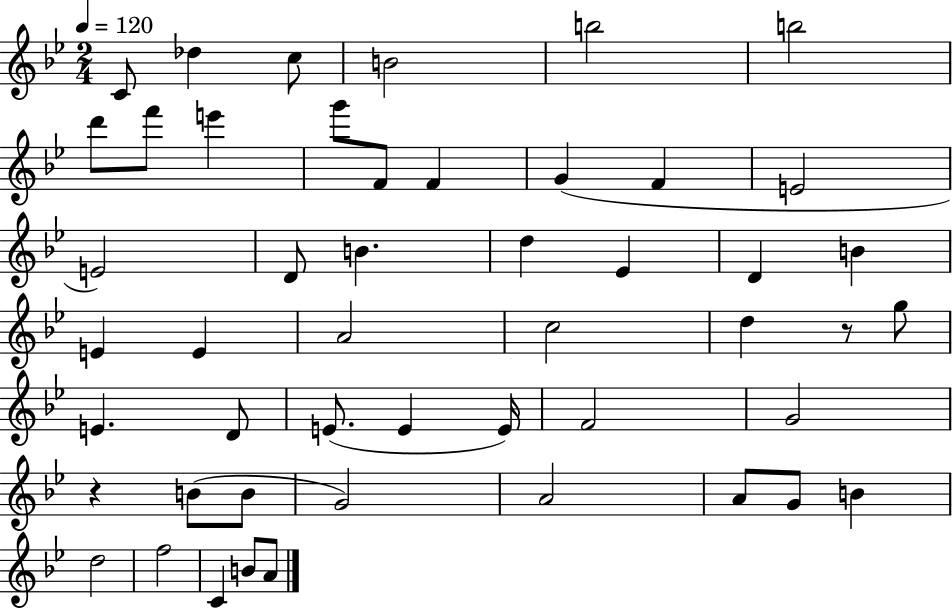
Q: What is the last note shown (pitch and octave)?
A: A4